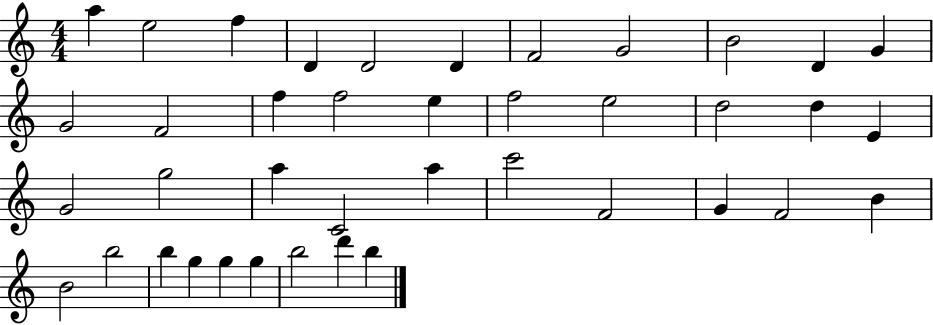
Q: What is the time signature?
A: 4/4